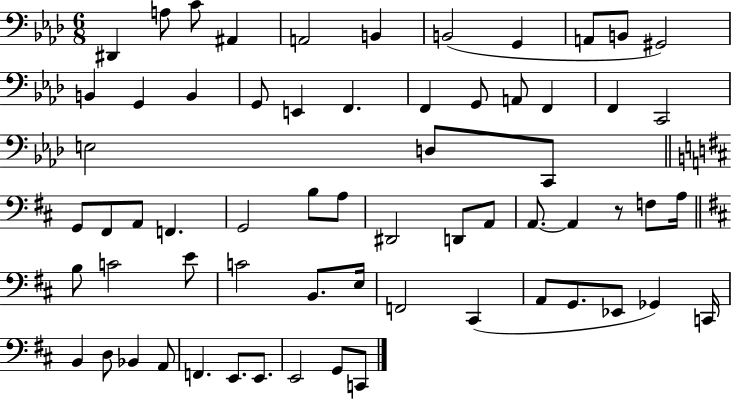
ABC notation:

X:1
T:
M:6/8
L:1/8
K:Ab clef=bass
^D,,2 =A, C ^A,,2 | =A,,4 =B,,2 | (=B,,4 G,,2 | =A,, =B,, ^G,,4) |
=B,,2 G,,2 =B,,2 | G,, =E,,2 F,,3 | F,,2 G,, =A,, F,,2 | F,,2 C,,4 |
=E,4 =D, C,, ||
K:Bm clef=bass
G,, F,, A,, =F,,3 | G,,4 B, A, | ^D,,4 =D,, A,, | A,,3/2- A,,2 z =F, A,/2 ||
K:D clef=bass
B, =C4 E | =C4 B,,3/2 E,/2 | =F,,4 (C,,2 | A,, G,,3/2 _E,, _G,,2) =C,,/2 |
B,,2 D, _B,,2 A,, | =F,,3 E,,3/2 E,,3/2 | E,,4 G,, =C,, |]